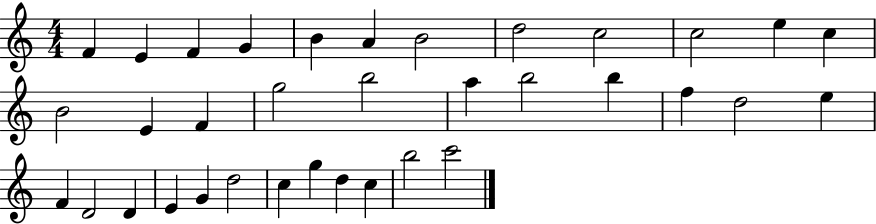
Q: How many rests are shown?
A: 0